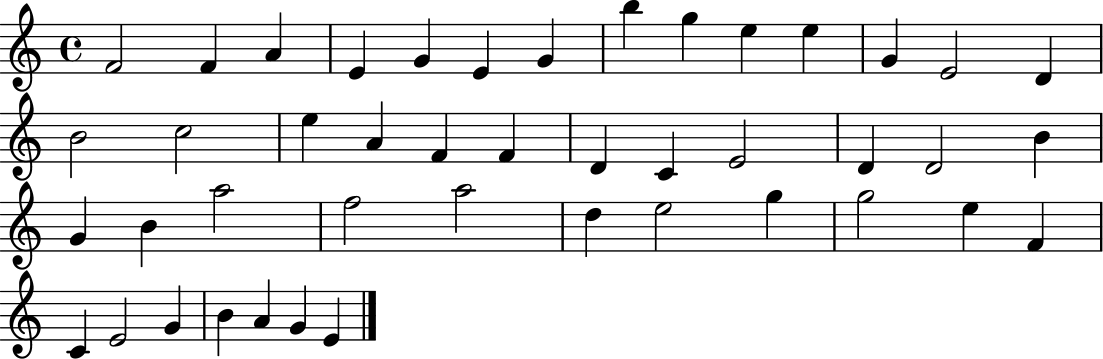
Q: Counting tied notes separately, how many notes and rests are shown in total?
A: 44